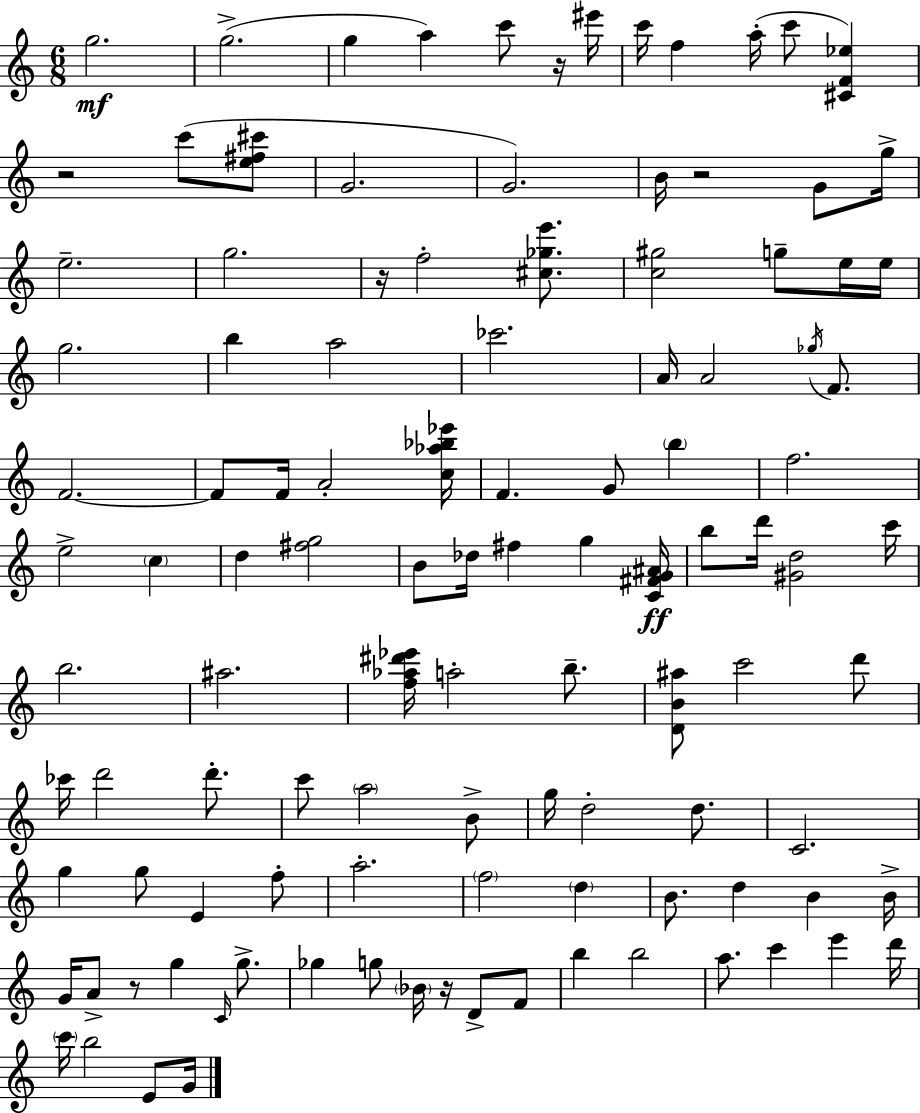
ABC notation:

X:1
T:
M:6/8
L:1/8
K:C
!mf!g6 | (!accent!g6 | g2 a2) c' z/2 ^e'/2 | c'/2 f2 (.a/2 c' [^CF_e]2) |
z4 (c' [e^f^c'] | G6 | G6) | B/2 z4 G !accent!g/2 |
!tenuto!e6 | g6 | z/2 .f4 [^c_ge']3/2 | [c^g]4 !tenuto!=g e/2 e/2 |
g6 | b2 a4 | _c'6 | A/2 A4 {/_g/2} F3/2 |
F6- | F F/2 .A4 [c_a_b_e']/2 | F3 G b2 | f6 |
!accent!e4 c2 | d2 [^fg]4 | B _d/2 ^f2 g2 !ff![C^FG^A]/2 | b d'/2 [^Gd]4 c'/2 |
b6 | ^a6 | [f_a^d'_e']/2 .=a4 !tenuto!b3/2 | [DB^a] c'4 d' |
_c'/2 d'4 .d'3/2 | c' a4 !accent!B | g/2 .d4 d3/2 | C6 |
g2 g E2 .f | .a6 | f4 d2 | B3/2 d2 B2 !accent!B/2 |
G/2 !accent!A z g2 {C/2} !accent!g3/2 | _g2 =g _B/2 z/2 !accent!D F | b2 b4 | a3/2 c'2 e'2 d'/2 |
c'/2 b4 E G/2 |]